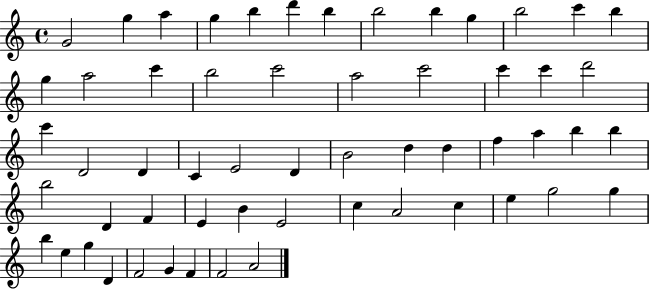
X:1
T:
M:C
L:1/8
K:C
G4 g2 a2 | g2 b2 d'2 b2 | b4 b2 g2 | b4 c'2 b2 |
g2 a4 c'2 | b4 c'4 | a4 c'4 | c'2 c'2 d'4 |
c'2 D4 D2 | C2 E4 D2 | B4 d2 d2 | f2 a2 b2 b2 |
b4 D2 F2 | E2 B2 E4 | c2 A4 c2 | e2 g4 g2 |
b2 e2 g2 D2 | F4 G2 F2 | F4 A4 |]